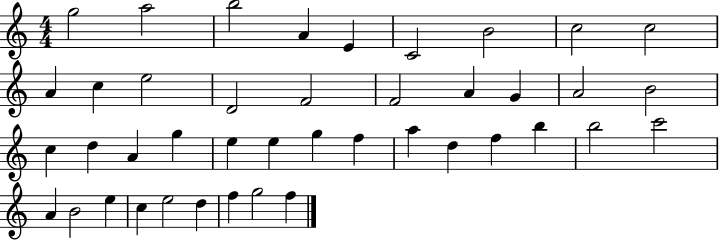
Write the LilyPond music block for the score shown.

{
  \clef treble
  \numericTimeSignature
  \time 4/4
  \key c \major
  g''2 a''2 | b''2 a'4 e'4 | c'2 b'2 | c''2 c''2 | \break a'4 c''4 e''2 | d'2 f'2 | f'2 a'4 g'4 | a'2 b'2 | \break c''4 d''4 a'4 g''4 | e''4 e''4 g''4 f''4 | a''4 d''4 f''4 b''4 | b''2 c'''2 | \break a'4 b'2 e''4 | c''4 e''2 d''4 | f''4 g''2 f''4 | \bar "|."
}